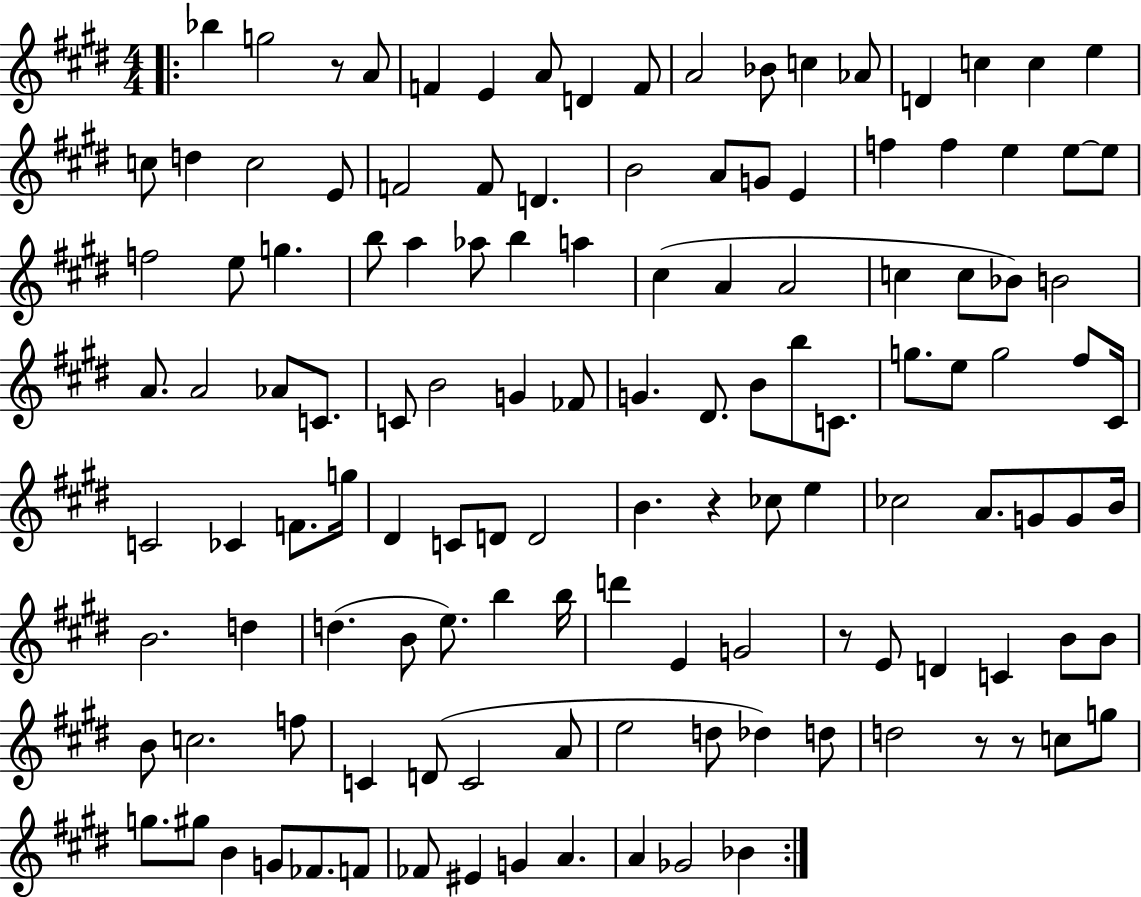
Bb5/q G5/h R/e A4/e F4/q E4/q A4/e D4/q F4/e A4/h Bb4/e C5/q Ab4/e D4/q C5/q C5/q E5/q C5/e D5/q C5/h E4/e F4/h F4/e D4/q. B4/h A4/e G4/e E4/q F5/q F5/q E5/q E5/e E5/e F5/h E5/e G5/q. B5/e A5/q Ab5/e B5/q A5/q C#5/q A4/q A4/h C5/q C5/e Bb4/e B4/h A4/e. A4/h Ab4/e C4/e. C4/e B4/h G4/q Fb4/e G4/q. D#4/e. B4/e B5/e C4/e. G5/e. E5/e G5/h F#5/e C#4/s C4/h Cb4/q F4/e. G5/s D#4/q C4/e D4/e D4/h B4/q. R/q Cb5/e E5/q Cb5/h A4/e. G4/e G4/e B4/s B4/h. D5/q D5/q. B4/e E5/e. B5/q B5/s D6/q E4/q G4/h R/e E4/e D4/q C4/q B4/e B4/e B4/e C5/h. F5/e C4/q D4/e C4/h A4/e E5/h D5/e Db5/q D5/e D5/h R/e R/e C5/e G5/e G5/e. G#5/e B4/q G4/e Fb4/e. F4/e Fb4/e E#4/q G4/q A4/q. A4/q Gb4/h Bb4/q